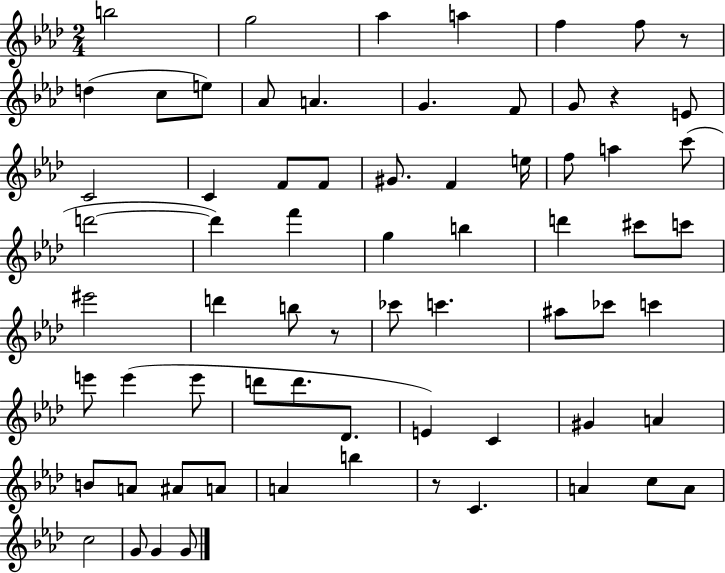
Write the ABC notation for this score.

X:1
T:
M:2/4
L:1/8
K:Ab
=b4 | g4 | a2 =a2 | f2 f z |
(=d2 c =e) | A =A3 | G3 F | G z2 =E |
C4 | C2 F F | ^G3/2 F2 =e/2 | f =a2 (c' |
=d'4- | =d'2) f'2 | g2 =b2 | =d'2 ^c' =c' |
^e'4 | =d'2 =b z | _c' =c'3 | ^a _c' =c'2 |
=e' (=e'2 =e' | =d' =d'3/2 _D3/2 | =E2) C2 | ^G2 =A2 |
=B =A ^A =A | =A2 =b2 | z C3 | =A2 c =A |
c4 | G G2 G |]